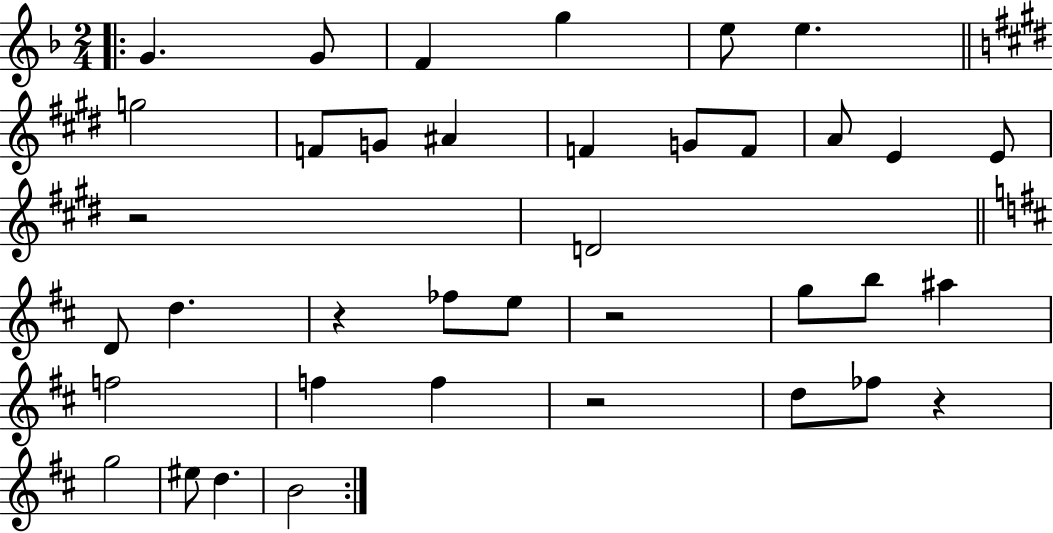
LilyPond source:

{
  \clef treble
  \numericTimeSignature
  \time 2/4
  \key f \major
  \repeat volta 2 { \bar ".|:" g'4. g'8 | f'4 g''4 | e''8 e''4. | \bar "||" \break \key e \major g''2 | f'8 g'8 ais'4 | f'4 g'8 f'8 | a'8 e'4 e'8 | \break r2 | d'2 | \bar "||" \break \key b \minor d'8 d''4. | r4 fes''8 e''8 | r2 | g''8 b''8 ais''4 | \break f''2 | f''4 f''4 | r2 | d''8 fes''8 r4 | \break g''2 | eis''8 d''4. | b'2 | }
}